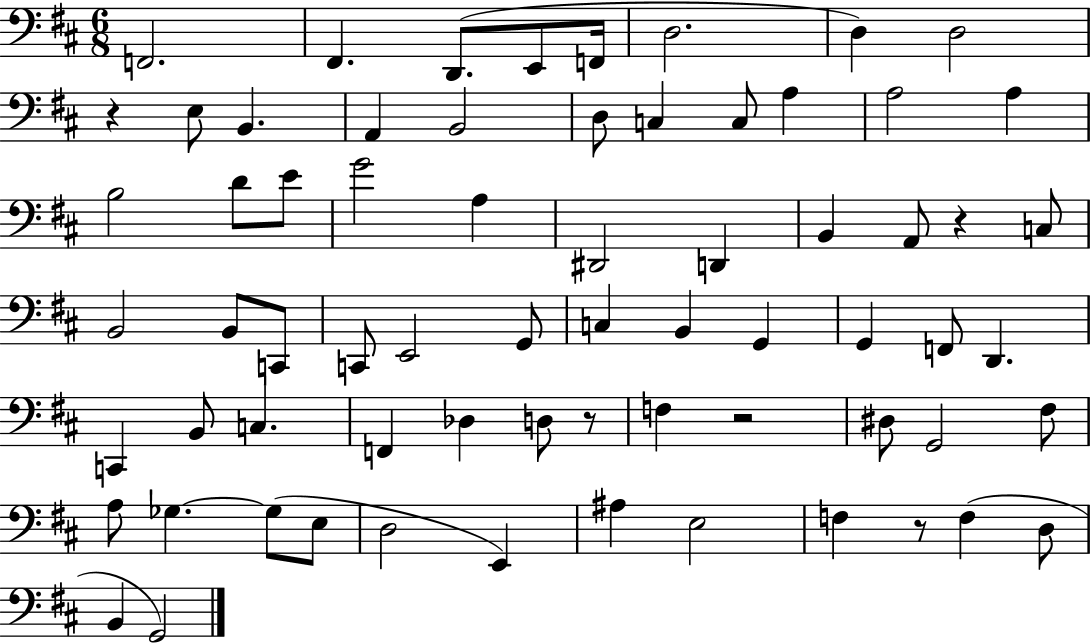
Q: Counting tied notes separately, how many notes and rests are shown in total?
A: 68